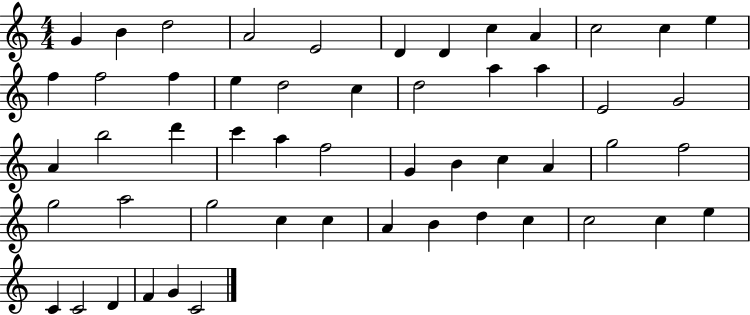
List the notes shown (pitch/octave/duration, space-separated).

G4/q B4/q D5/h A4/h E4/h D4/q D4/q C5/q A4/q C5/h C5/q E5/q F5/q F5/h F5/q E5/q D5/h C5/q D5/h A5/q A5/q E4/h G4/h A4/q B5/h D6/q C6/q A5/q F5/h G4/q B4/q C5/q A4/q G5/h F5/h G5/h A5/h G5/h C5/q C5/q A4/q B4/q D5/q C5/q C5/h C5/q E5/q C4/q C4/h D4/q F4/q G4/q C4/h